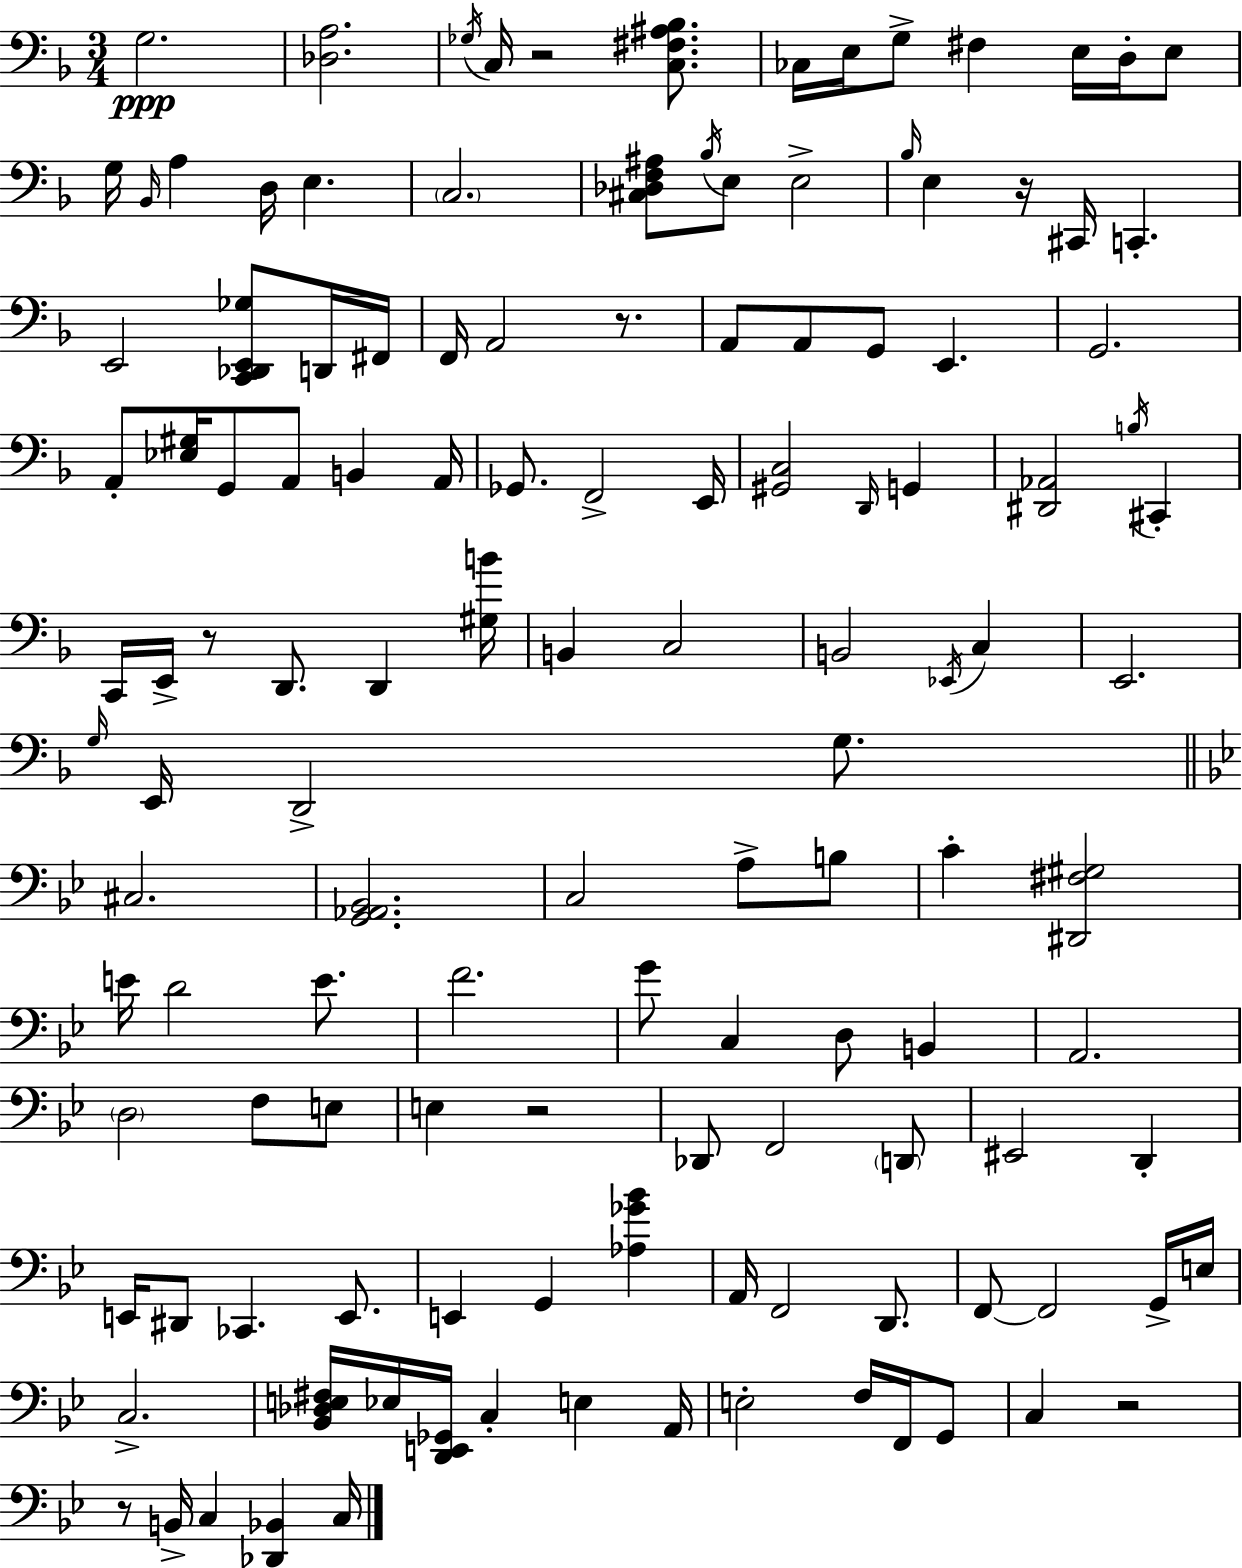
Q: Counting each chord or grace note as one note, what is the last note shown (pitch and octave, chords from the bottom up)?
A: C3